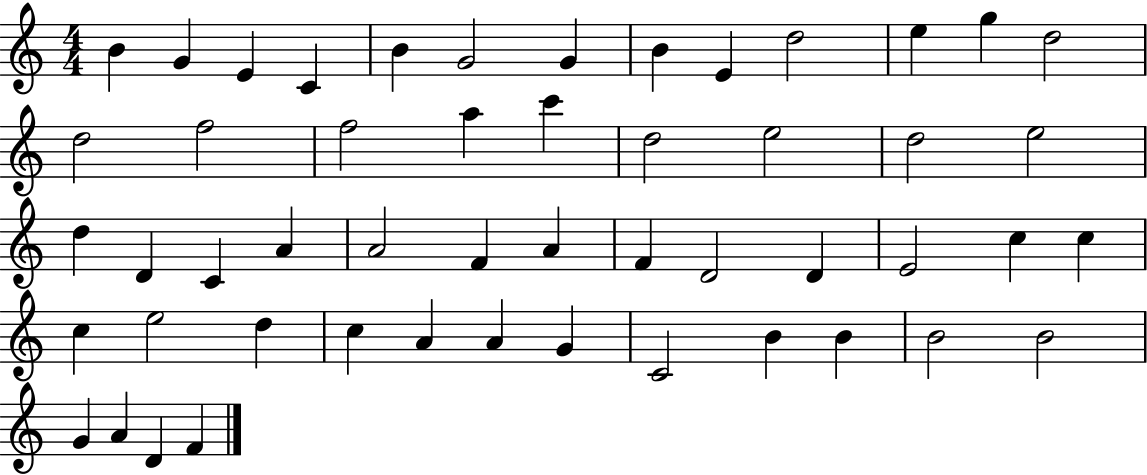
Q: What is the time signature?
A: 4/4